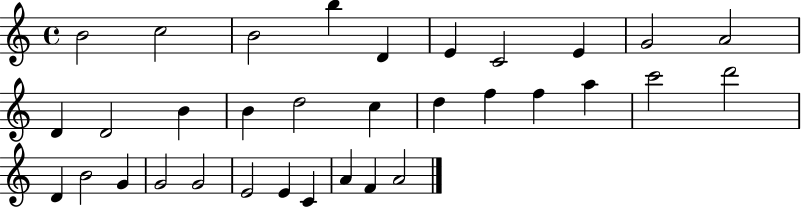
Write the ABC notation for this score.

X:1
T:
M:C
L:1/8
K:C
B4 c4 | B4 b2 D2 | E2 C4 E2 | G4 A4 |
D2 D4 B2 | B2 d4 c2 | d2 f2 f2 a2 | c'4 d'4 |
D2 B4 G2 | G4 G4 | E4 E2 C2 | A2 F2 A4 |]